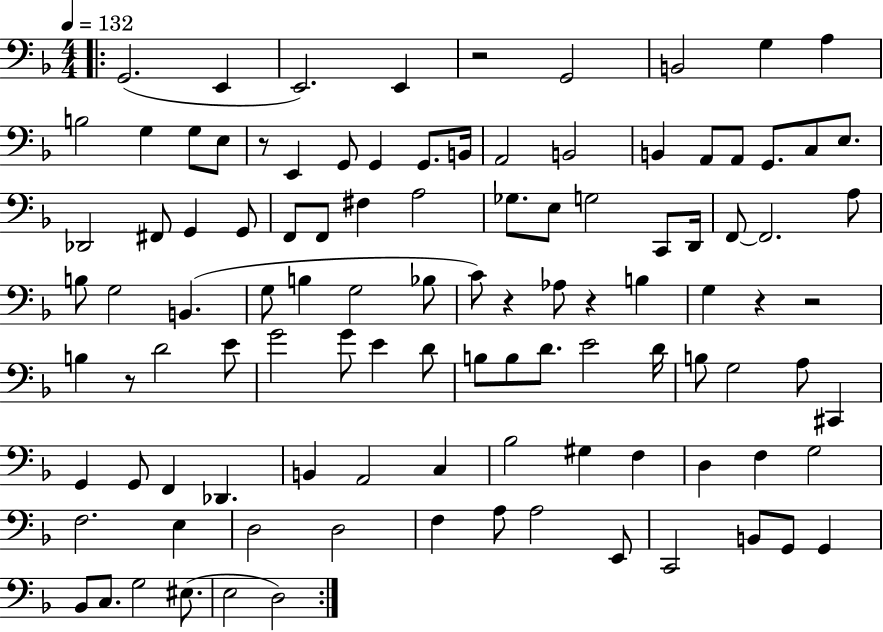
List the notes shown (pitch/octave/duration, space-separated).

G2/h. E2/q E2/h. E2/q R/h G2/h B2/h G3/q A3/q B3/h G3/q G3/e E3/e R/e E2/q G2/e G2/q G2/e. B2/s A2/h B2/h B2/q A2/e A2/e G2/e. C3/e E3/e. Db2/h F#2/e G2/q G2/e F2/e F2/e F#3/q A3/h Gb3/e. E3/e G3/h C2/e D2/s F2/e F2/h. A3/e B3/e G3/h B2/q. G3/e B3/q G3/h Bb3/e C4/e R/q Ab3/e R/q B3/q G3/q R/q R/h B3/q R/e D4/h E4/e G4/h G4/e E4/q D4/e B3/e B3/e D4/e. E4/h D4/s B3/e G3/h A3/e C#2/q G2/q G2/e F2/q Db2/q. B2/q A2/h C3/q Bb3/h G#3/q F3/q D3/q F3/q G3/h F3/h. E3/q D3/h D3/h F3/q A3/e A3/h E2/e C2/h B2/e G2/e G2/q Bb2/e C3/e. G3/h E#3/e. E3/h D3/h